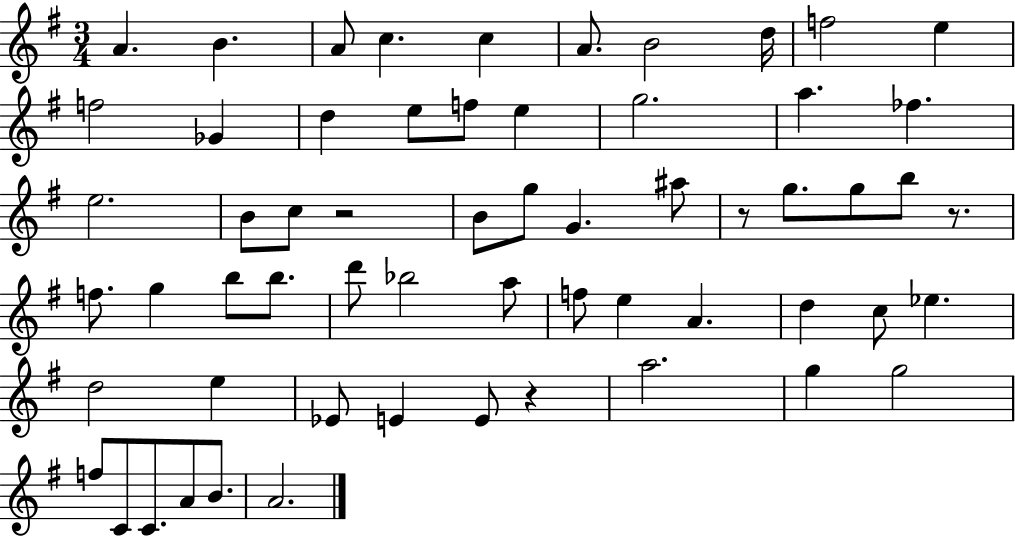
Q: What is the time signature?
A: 3/4